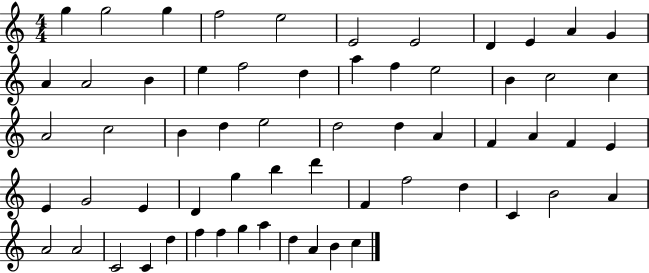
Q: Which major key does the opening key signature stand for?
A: C major